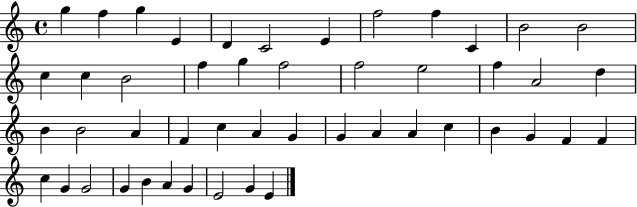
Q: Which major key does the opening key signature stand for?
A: C major